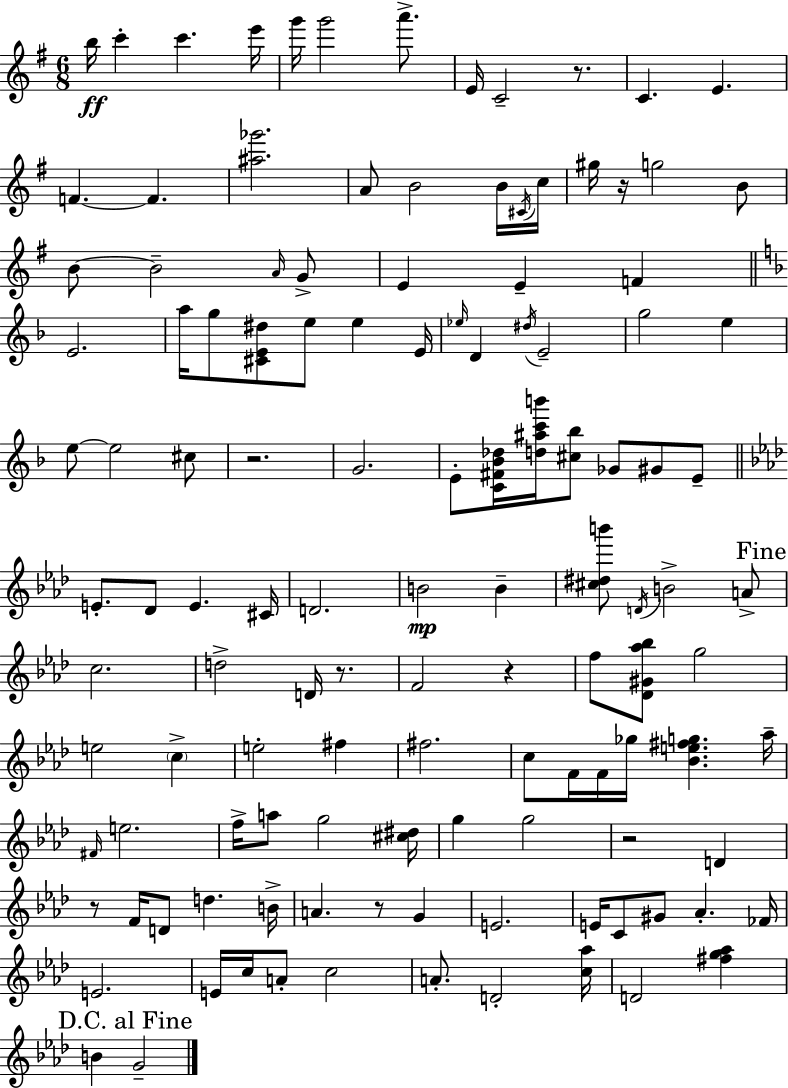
X:1
T:
M:6/8
L:1/8
K:G
!ff!b/2 .c'2 c'3 e'/2 | g'/2 g'4 !accent!a'3/2 | E/2 !tenuto!C4 z3/2 | C3 E3 |
=F3- =F3 | [^a_g']6 | A B4 B/2 {/^C/2} =c/2 | ^g/2 z/2 =g4 B |
B- !tenuto!B4 {A/2} !accent!G | E2 !tenuto!E2 =F2 ||
K:Dm
E6 | a/2 g [^CE^d] e e2 E/2 | {_e/2} D2 {/^d/2} !tenuto!=E4 | g4 e2 |
e- e4 ^c | z6 | G6 | .E [C^FB_d]/2 [=d^ac'=b']/2 [^c_b] _G ^G !tenuto!E ||
K:Ab
.=E3/2 D =E3 ^C/2 | =D6 | !mp!=B4 !tenuto!=B2 | [^c^d=b'] {/=D/2} !accent!=B4 !accent!=A "^Fine"|
c6 | !accent!=d4 =D/2 z3/2 | F4 z2 | f [D^Gab] =g4 |
=e4 !accent!c2 | .=e4 ^f2 | ^f6 | c F/2 F/2 _g/2 [B=e^f=g]3 !tenuto!a/2 |
{^F/2} =e6 | !accent!f/2 =a g4 [^c^d]/2 | g2 g4 | z4 =D2 |
z F/2 =D =d3 !accent!=B/2 | =A3 z G2 | =E6 | =E/2 C ^G .A3 _F/2 |
=E6 | =E/2 c/2 .=A c4 | .=A3/2 .=D4 [c_a]/2 | =D4 [^fga]2 |
=B2 !tenuto!G4 "^D.C. al Fine"|]